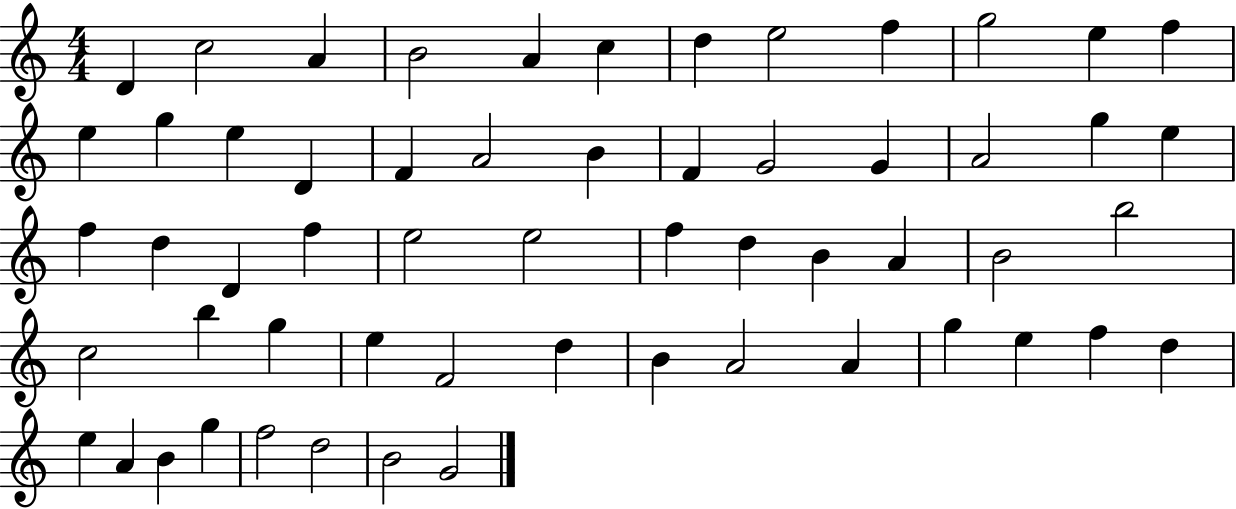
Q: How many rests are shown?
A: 0